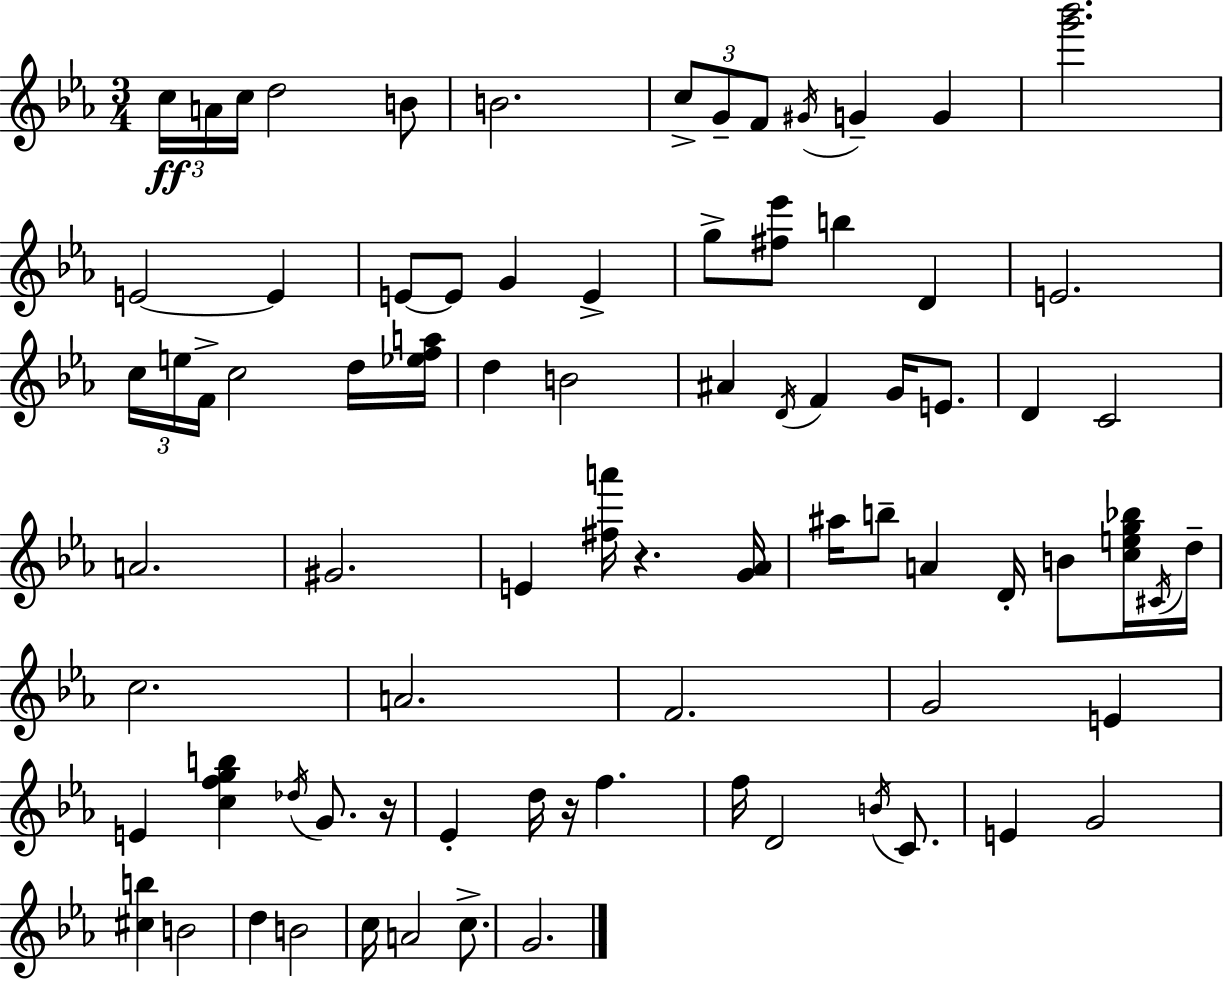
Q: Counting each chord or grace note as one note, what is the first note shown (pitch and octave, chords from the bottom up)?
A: C5